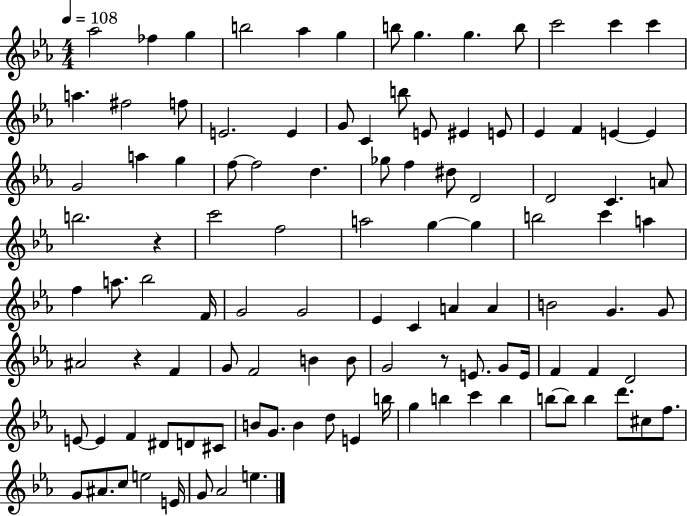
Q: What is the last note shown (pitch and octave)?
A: E5